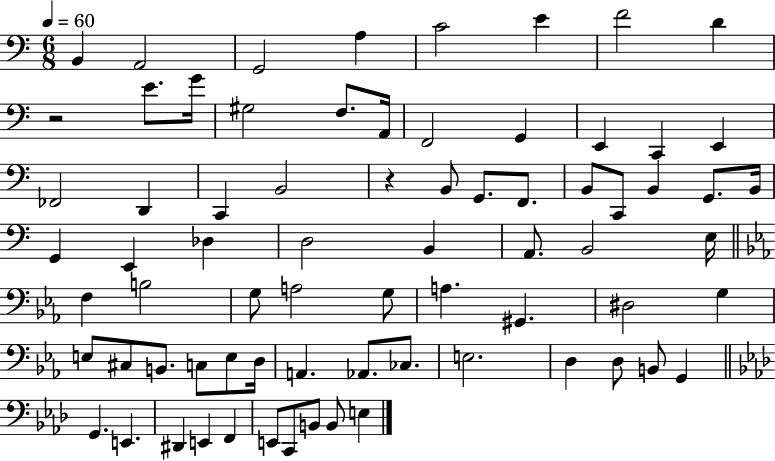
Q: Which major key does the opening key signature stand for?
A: C major